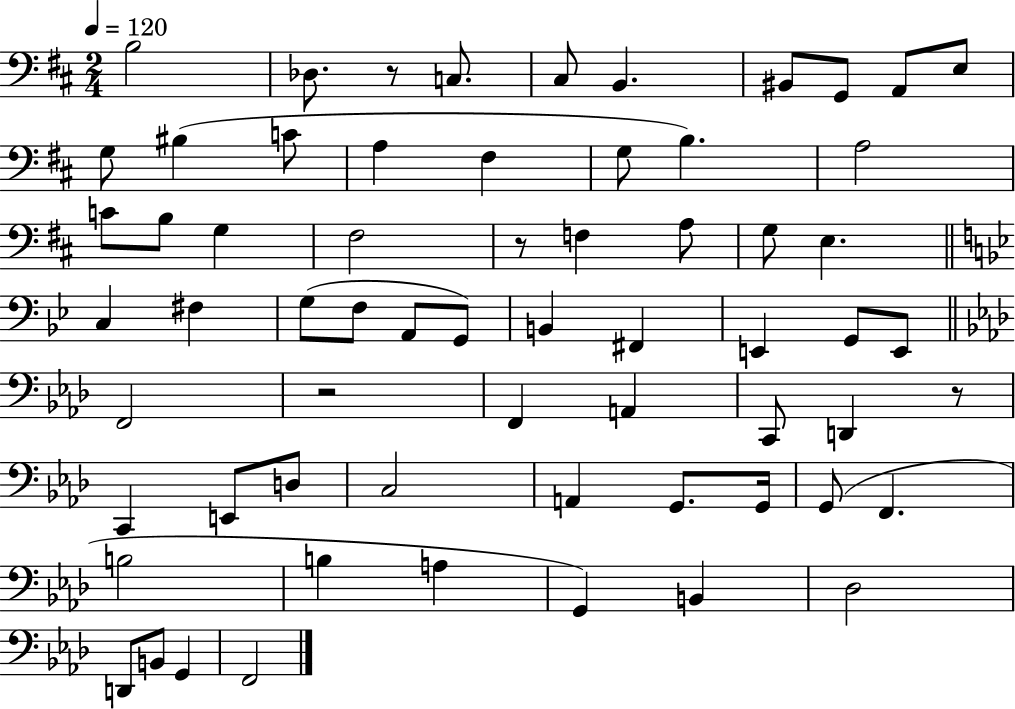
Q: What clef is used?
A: bass